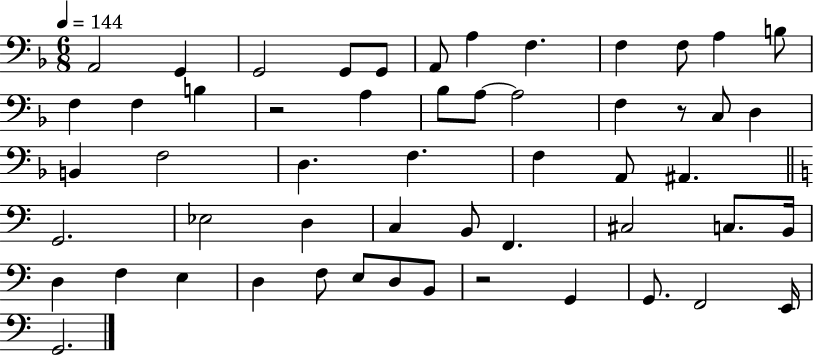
{
  \clef bass
  \numericTimeSignature
  \time 6/8
  \key f \major
  \tempo 4 = 144
  a,2 g,4 | g,2 g,8 g,8 | a,8 a4 f4. | f4 f8 a4 b8 | \break f4 f4 b4 | r2 a4 | bes8 a8~ a2 | f4 r8 c8 d4 | \break b,4 f2 | d4. f4. | f4 a,8 ais,4. | \bar "||" \break \key a \minor g,2. | ees2 d4 | c4 b,8 f,4. | cis2 c8. b,16 | \break d4 f4 e4 | d4 f8 e8 d8 b,8 | r2 g,4 | g,8. f,2 e,16 | \break g,2. | \bar "|."
}